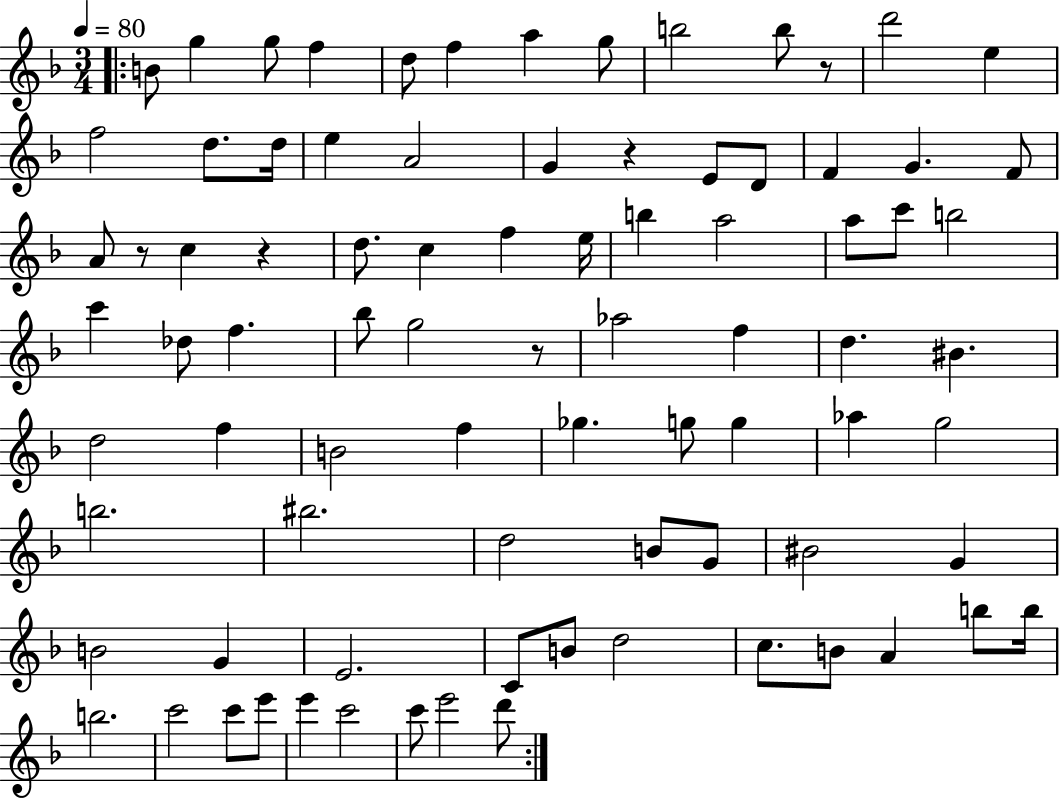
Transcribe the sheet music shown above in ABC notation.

X:1
T:
M:3/4
L:1/8
Q:1/4=80
K:F
|: =B g2 g f2 | d f2 a2 g | =b4 =b z | d'4 e2 |
f4 d3/2 d/2 | e2 A4 | G2 z2 E D | F2 G3 F |
A z c2 z2 | d3/2 c2 f2 e/2 | =b2 a4 | a c' =b4 |
c'2 _d f3 | b g4 z | _a4 f2 | d3 ^B3 |
d4 f2 | =B4 f2 | _g3 =g =g2 | _a2 g4 |
=b6 | ^b6 | d4 =B G | ^B4 G2 |
=B4 G2 | E6 | C =B d4 | c3/2 =B A2 =b =b/2 |
=b6 | c'4 c' e' | e'2 c'4 | c' e'4 d' :|